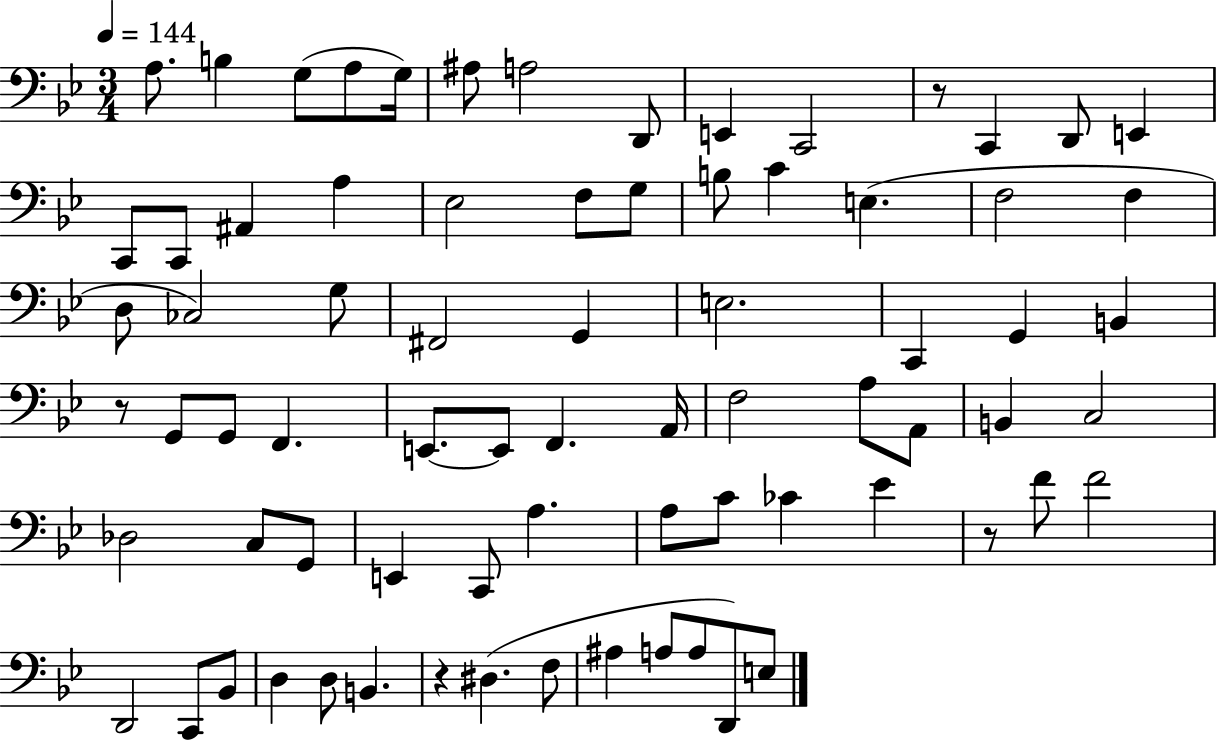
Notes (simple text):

A3/e. B3/q G3/e A3/e G3/s A#3/e A3/h D2/e E2/q C2/h R/e C2/q D2/e E2/q C2/e C2/e A#2/q A3/q Eb3/h F3/e G3/e B3/e C4/q E3/q. F3/h F3/q D3/e Cb3/h G3/e F#2/h G2/q E3/h. C2/q G2/q B2/q R/e G2/e G2/e F2/q. E2/e. E2/e F2/q. A2/s F3/h A3/e A2/e B2/q C3/h Db3/h C3/e G2/e E2/q C2/e A3/q. A3/e C4/e Cb4/q Eb4/q R/e F4/e F4/h D2/h C2/e Bb2/e D3/q D3/e B2/q. R/q D#3/q. F3/e A#3/q A3/e A3/e D2/e E3/e